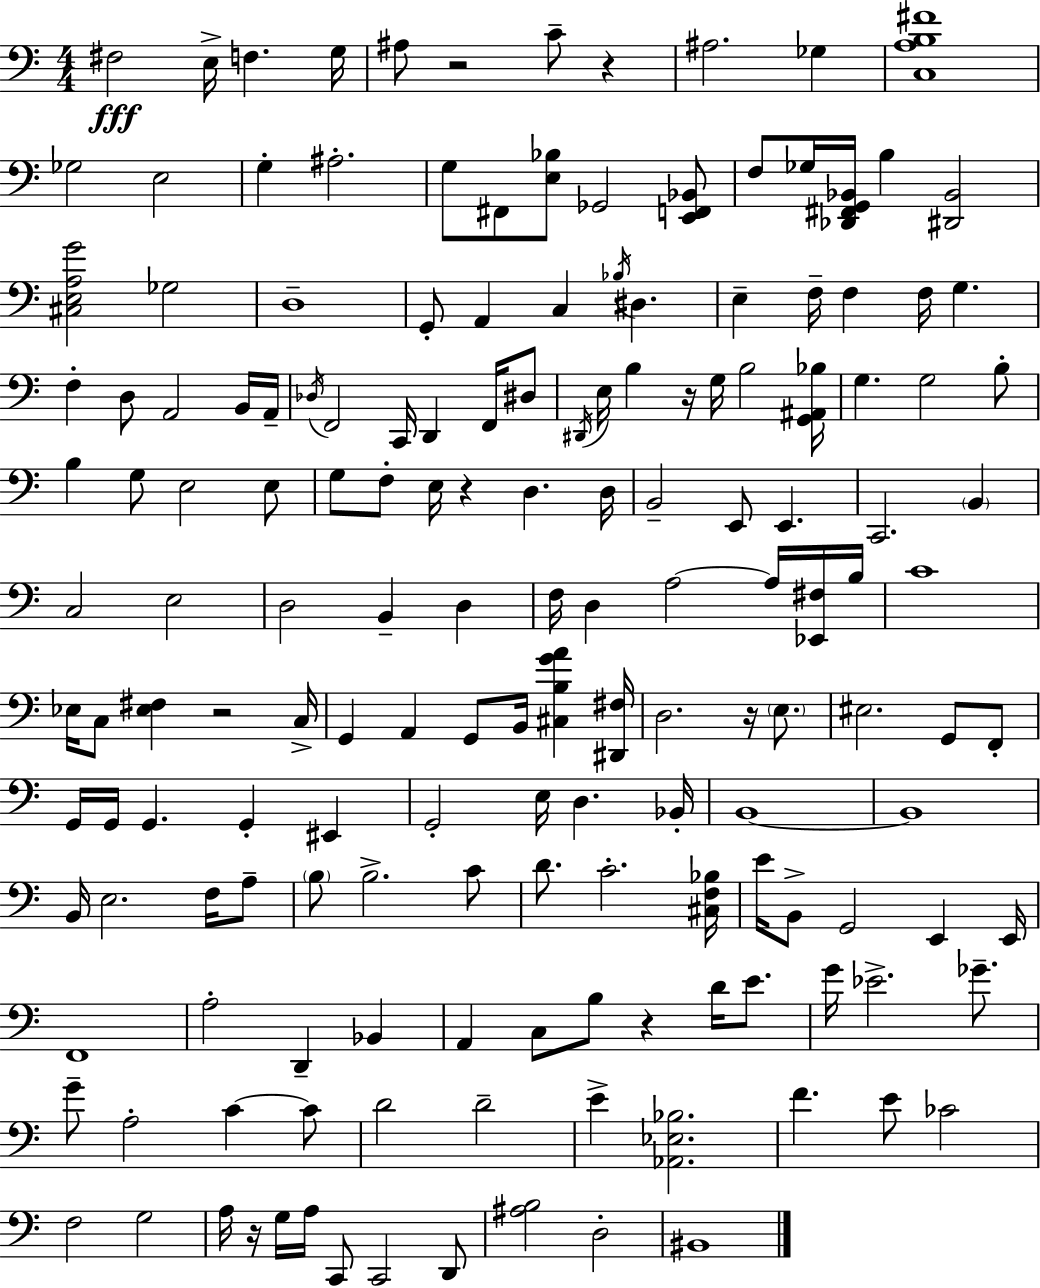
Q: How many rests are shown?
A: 8